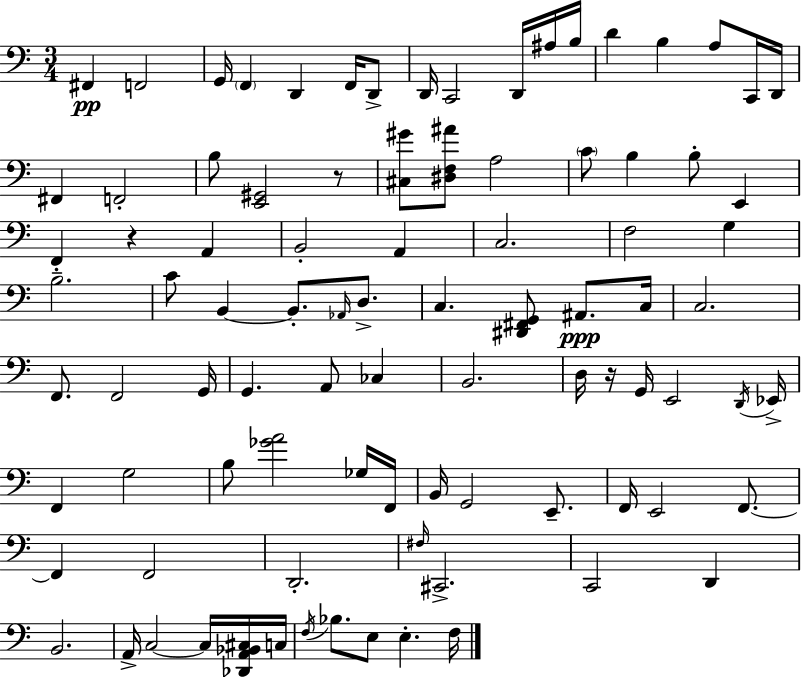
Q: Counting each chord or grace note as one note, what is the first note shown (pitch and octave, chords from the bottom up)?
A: F#2